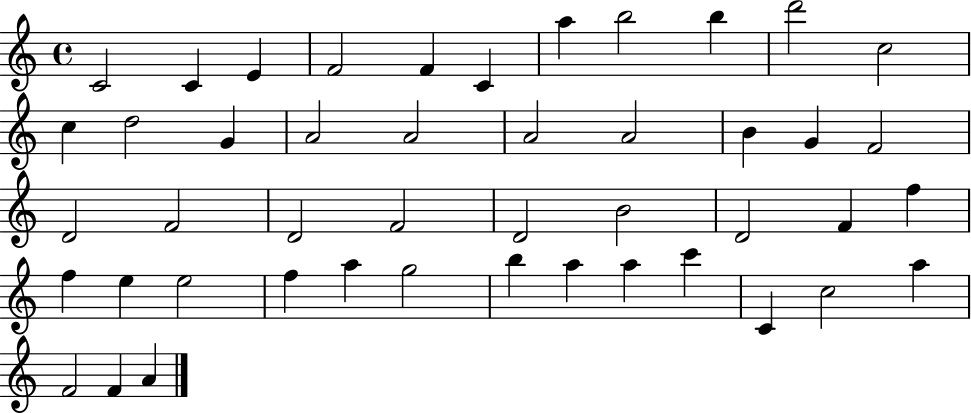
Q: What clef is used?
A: treble